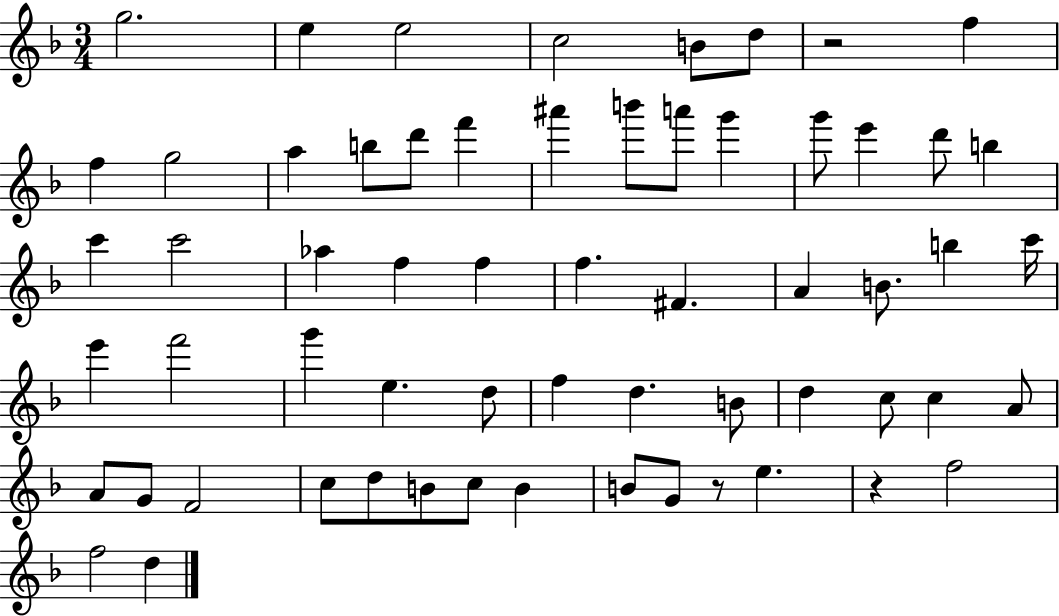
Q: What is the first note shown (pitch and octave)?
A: G5